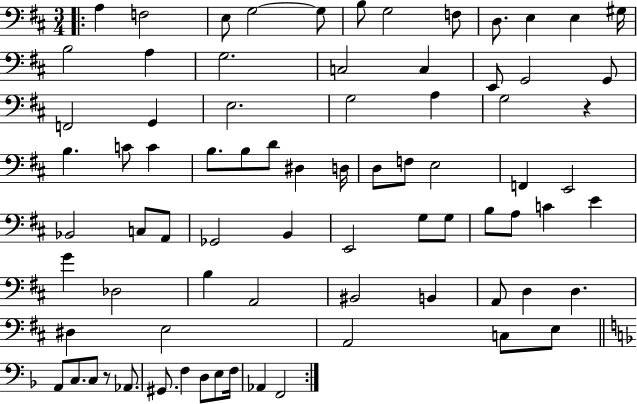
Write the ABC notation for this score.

X:1
T:
M:3/4
L:1/8
K:D clef=bass
|: A,2 =F,4 | E, G,4- G, | B, G,4 =F, | D,3/2 E,2 E,2 ^G,/2 |
B,4 A,2 | G,6 | =C,4 =C,2 | E,, G,,4 G,, |
=F,,4 G,,2 | E,6 | G,4 A,2 | G,4 z2 |
B,3 =C =C2 | B,3/2 B, D ^D,2 =D,/2 | D, =F, E,4 | =F,,2 E,,4 |
_B,,4 =C, A,, | _G,,4 B,,2 | E,,4 G, G, | B, A, =C2 E2 |
G2 _D,4 | B,2 A,,4 | ^B,,4 =B,,2 | A,, D,2 D,3 |
^D,2 E,4 | A,,4 =C, E, ||
K:Dm clef=bass
A,, C,3/2 C, z _A,,3/2 | ^G,,3/2 F,2 D, E, F,/2 | _A,,2 F,,4 :|